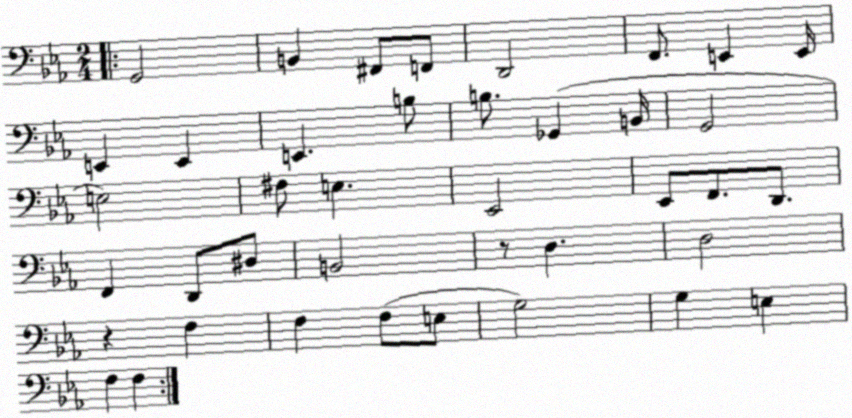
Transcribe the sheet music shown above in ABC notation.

X:1
T:
M:2/4
L:1/8
K:Eb clef=bass
|: G,,4 | =B,,2 ^F,, =F,, | D,,4 | F,,3/2 =E,,2 =E,,/2 |
=E,,2 =E,,2 | =E,,3 =B, | =B,3/2 (_G,,2 =B,,/2 | G,,4 |
=E,4) | ^F, =E,3 | E,,4 | E,, F,,3/2 D,,3/2 |
F,,2 D,, ^D, | =B,,4 | z D,3 | D,4 |
z2 F,2 | F,2 (F, =E, | G,4) | G,2 =E,2 |
F,2 F,2 :|